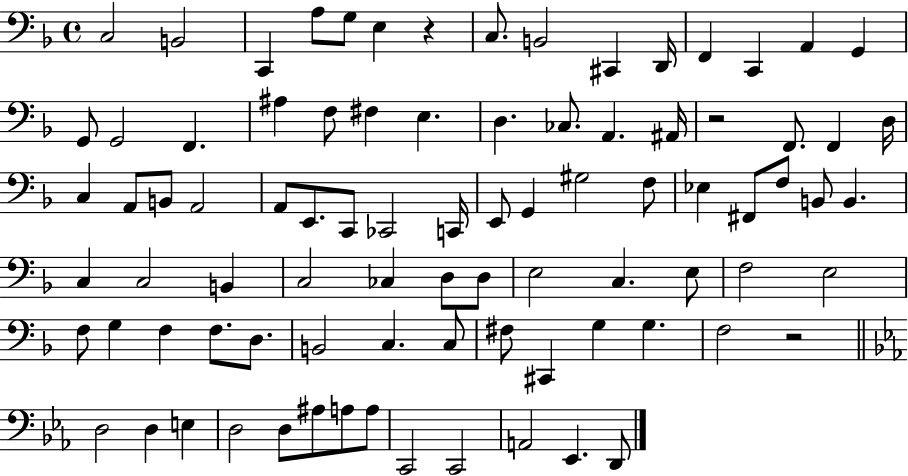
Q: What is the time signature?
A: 4/4